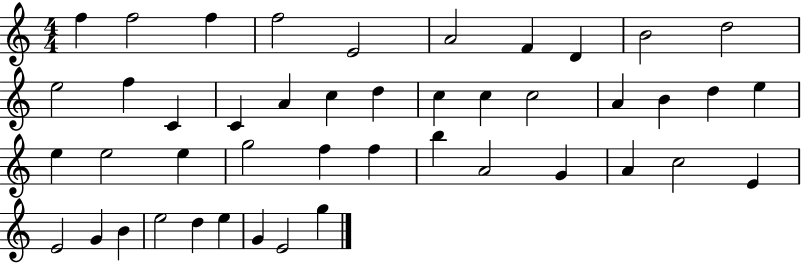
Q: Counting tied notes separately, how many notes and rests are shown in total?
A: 45